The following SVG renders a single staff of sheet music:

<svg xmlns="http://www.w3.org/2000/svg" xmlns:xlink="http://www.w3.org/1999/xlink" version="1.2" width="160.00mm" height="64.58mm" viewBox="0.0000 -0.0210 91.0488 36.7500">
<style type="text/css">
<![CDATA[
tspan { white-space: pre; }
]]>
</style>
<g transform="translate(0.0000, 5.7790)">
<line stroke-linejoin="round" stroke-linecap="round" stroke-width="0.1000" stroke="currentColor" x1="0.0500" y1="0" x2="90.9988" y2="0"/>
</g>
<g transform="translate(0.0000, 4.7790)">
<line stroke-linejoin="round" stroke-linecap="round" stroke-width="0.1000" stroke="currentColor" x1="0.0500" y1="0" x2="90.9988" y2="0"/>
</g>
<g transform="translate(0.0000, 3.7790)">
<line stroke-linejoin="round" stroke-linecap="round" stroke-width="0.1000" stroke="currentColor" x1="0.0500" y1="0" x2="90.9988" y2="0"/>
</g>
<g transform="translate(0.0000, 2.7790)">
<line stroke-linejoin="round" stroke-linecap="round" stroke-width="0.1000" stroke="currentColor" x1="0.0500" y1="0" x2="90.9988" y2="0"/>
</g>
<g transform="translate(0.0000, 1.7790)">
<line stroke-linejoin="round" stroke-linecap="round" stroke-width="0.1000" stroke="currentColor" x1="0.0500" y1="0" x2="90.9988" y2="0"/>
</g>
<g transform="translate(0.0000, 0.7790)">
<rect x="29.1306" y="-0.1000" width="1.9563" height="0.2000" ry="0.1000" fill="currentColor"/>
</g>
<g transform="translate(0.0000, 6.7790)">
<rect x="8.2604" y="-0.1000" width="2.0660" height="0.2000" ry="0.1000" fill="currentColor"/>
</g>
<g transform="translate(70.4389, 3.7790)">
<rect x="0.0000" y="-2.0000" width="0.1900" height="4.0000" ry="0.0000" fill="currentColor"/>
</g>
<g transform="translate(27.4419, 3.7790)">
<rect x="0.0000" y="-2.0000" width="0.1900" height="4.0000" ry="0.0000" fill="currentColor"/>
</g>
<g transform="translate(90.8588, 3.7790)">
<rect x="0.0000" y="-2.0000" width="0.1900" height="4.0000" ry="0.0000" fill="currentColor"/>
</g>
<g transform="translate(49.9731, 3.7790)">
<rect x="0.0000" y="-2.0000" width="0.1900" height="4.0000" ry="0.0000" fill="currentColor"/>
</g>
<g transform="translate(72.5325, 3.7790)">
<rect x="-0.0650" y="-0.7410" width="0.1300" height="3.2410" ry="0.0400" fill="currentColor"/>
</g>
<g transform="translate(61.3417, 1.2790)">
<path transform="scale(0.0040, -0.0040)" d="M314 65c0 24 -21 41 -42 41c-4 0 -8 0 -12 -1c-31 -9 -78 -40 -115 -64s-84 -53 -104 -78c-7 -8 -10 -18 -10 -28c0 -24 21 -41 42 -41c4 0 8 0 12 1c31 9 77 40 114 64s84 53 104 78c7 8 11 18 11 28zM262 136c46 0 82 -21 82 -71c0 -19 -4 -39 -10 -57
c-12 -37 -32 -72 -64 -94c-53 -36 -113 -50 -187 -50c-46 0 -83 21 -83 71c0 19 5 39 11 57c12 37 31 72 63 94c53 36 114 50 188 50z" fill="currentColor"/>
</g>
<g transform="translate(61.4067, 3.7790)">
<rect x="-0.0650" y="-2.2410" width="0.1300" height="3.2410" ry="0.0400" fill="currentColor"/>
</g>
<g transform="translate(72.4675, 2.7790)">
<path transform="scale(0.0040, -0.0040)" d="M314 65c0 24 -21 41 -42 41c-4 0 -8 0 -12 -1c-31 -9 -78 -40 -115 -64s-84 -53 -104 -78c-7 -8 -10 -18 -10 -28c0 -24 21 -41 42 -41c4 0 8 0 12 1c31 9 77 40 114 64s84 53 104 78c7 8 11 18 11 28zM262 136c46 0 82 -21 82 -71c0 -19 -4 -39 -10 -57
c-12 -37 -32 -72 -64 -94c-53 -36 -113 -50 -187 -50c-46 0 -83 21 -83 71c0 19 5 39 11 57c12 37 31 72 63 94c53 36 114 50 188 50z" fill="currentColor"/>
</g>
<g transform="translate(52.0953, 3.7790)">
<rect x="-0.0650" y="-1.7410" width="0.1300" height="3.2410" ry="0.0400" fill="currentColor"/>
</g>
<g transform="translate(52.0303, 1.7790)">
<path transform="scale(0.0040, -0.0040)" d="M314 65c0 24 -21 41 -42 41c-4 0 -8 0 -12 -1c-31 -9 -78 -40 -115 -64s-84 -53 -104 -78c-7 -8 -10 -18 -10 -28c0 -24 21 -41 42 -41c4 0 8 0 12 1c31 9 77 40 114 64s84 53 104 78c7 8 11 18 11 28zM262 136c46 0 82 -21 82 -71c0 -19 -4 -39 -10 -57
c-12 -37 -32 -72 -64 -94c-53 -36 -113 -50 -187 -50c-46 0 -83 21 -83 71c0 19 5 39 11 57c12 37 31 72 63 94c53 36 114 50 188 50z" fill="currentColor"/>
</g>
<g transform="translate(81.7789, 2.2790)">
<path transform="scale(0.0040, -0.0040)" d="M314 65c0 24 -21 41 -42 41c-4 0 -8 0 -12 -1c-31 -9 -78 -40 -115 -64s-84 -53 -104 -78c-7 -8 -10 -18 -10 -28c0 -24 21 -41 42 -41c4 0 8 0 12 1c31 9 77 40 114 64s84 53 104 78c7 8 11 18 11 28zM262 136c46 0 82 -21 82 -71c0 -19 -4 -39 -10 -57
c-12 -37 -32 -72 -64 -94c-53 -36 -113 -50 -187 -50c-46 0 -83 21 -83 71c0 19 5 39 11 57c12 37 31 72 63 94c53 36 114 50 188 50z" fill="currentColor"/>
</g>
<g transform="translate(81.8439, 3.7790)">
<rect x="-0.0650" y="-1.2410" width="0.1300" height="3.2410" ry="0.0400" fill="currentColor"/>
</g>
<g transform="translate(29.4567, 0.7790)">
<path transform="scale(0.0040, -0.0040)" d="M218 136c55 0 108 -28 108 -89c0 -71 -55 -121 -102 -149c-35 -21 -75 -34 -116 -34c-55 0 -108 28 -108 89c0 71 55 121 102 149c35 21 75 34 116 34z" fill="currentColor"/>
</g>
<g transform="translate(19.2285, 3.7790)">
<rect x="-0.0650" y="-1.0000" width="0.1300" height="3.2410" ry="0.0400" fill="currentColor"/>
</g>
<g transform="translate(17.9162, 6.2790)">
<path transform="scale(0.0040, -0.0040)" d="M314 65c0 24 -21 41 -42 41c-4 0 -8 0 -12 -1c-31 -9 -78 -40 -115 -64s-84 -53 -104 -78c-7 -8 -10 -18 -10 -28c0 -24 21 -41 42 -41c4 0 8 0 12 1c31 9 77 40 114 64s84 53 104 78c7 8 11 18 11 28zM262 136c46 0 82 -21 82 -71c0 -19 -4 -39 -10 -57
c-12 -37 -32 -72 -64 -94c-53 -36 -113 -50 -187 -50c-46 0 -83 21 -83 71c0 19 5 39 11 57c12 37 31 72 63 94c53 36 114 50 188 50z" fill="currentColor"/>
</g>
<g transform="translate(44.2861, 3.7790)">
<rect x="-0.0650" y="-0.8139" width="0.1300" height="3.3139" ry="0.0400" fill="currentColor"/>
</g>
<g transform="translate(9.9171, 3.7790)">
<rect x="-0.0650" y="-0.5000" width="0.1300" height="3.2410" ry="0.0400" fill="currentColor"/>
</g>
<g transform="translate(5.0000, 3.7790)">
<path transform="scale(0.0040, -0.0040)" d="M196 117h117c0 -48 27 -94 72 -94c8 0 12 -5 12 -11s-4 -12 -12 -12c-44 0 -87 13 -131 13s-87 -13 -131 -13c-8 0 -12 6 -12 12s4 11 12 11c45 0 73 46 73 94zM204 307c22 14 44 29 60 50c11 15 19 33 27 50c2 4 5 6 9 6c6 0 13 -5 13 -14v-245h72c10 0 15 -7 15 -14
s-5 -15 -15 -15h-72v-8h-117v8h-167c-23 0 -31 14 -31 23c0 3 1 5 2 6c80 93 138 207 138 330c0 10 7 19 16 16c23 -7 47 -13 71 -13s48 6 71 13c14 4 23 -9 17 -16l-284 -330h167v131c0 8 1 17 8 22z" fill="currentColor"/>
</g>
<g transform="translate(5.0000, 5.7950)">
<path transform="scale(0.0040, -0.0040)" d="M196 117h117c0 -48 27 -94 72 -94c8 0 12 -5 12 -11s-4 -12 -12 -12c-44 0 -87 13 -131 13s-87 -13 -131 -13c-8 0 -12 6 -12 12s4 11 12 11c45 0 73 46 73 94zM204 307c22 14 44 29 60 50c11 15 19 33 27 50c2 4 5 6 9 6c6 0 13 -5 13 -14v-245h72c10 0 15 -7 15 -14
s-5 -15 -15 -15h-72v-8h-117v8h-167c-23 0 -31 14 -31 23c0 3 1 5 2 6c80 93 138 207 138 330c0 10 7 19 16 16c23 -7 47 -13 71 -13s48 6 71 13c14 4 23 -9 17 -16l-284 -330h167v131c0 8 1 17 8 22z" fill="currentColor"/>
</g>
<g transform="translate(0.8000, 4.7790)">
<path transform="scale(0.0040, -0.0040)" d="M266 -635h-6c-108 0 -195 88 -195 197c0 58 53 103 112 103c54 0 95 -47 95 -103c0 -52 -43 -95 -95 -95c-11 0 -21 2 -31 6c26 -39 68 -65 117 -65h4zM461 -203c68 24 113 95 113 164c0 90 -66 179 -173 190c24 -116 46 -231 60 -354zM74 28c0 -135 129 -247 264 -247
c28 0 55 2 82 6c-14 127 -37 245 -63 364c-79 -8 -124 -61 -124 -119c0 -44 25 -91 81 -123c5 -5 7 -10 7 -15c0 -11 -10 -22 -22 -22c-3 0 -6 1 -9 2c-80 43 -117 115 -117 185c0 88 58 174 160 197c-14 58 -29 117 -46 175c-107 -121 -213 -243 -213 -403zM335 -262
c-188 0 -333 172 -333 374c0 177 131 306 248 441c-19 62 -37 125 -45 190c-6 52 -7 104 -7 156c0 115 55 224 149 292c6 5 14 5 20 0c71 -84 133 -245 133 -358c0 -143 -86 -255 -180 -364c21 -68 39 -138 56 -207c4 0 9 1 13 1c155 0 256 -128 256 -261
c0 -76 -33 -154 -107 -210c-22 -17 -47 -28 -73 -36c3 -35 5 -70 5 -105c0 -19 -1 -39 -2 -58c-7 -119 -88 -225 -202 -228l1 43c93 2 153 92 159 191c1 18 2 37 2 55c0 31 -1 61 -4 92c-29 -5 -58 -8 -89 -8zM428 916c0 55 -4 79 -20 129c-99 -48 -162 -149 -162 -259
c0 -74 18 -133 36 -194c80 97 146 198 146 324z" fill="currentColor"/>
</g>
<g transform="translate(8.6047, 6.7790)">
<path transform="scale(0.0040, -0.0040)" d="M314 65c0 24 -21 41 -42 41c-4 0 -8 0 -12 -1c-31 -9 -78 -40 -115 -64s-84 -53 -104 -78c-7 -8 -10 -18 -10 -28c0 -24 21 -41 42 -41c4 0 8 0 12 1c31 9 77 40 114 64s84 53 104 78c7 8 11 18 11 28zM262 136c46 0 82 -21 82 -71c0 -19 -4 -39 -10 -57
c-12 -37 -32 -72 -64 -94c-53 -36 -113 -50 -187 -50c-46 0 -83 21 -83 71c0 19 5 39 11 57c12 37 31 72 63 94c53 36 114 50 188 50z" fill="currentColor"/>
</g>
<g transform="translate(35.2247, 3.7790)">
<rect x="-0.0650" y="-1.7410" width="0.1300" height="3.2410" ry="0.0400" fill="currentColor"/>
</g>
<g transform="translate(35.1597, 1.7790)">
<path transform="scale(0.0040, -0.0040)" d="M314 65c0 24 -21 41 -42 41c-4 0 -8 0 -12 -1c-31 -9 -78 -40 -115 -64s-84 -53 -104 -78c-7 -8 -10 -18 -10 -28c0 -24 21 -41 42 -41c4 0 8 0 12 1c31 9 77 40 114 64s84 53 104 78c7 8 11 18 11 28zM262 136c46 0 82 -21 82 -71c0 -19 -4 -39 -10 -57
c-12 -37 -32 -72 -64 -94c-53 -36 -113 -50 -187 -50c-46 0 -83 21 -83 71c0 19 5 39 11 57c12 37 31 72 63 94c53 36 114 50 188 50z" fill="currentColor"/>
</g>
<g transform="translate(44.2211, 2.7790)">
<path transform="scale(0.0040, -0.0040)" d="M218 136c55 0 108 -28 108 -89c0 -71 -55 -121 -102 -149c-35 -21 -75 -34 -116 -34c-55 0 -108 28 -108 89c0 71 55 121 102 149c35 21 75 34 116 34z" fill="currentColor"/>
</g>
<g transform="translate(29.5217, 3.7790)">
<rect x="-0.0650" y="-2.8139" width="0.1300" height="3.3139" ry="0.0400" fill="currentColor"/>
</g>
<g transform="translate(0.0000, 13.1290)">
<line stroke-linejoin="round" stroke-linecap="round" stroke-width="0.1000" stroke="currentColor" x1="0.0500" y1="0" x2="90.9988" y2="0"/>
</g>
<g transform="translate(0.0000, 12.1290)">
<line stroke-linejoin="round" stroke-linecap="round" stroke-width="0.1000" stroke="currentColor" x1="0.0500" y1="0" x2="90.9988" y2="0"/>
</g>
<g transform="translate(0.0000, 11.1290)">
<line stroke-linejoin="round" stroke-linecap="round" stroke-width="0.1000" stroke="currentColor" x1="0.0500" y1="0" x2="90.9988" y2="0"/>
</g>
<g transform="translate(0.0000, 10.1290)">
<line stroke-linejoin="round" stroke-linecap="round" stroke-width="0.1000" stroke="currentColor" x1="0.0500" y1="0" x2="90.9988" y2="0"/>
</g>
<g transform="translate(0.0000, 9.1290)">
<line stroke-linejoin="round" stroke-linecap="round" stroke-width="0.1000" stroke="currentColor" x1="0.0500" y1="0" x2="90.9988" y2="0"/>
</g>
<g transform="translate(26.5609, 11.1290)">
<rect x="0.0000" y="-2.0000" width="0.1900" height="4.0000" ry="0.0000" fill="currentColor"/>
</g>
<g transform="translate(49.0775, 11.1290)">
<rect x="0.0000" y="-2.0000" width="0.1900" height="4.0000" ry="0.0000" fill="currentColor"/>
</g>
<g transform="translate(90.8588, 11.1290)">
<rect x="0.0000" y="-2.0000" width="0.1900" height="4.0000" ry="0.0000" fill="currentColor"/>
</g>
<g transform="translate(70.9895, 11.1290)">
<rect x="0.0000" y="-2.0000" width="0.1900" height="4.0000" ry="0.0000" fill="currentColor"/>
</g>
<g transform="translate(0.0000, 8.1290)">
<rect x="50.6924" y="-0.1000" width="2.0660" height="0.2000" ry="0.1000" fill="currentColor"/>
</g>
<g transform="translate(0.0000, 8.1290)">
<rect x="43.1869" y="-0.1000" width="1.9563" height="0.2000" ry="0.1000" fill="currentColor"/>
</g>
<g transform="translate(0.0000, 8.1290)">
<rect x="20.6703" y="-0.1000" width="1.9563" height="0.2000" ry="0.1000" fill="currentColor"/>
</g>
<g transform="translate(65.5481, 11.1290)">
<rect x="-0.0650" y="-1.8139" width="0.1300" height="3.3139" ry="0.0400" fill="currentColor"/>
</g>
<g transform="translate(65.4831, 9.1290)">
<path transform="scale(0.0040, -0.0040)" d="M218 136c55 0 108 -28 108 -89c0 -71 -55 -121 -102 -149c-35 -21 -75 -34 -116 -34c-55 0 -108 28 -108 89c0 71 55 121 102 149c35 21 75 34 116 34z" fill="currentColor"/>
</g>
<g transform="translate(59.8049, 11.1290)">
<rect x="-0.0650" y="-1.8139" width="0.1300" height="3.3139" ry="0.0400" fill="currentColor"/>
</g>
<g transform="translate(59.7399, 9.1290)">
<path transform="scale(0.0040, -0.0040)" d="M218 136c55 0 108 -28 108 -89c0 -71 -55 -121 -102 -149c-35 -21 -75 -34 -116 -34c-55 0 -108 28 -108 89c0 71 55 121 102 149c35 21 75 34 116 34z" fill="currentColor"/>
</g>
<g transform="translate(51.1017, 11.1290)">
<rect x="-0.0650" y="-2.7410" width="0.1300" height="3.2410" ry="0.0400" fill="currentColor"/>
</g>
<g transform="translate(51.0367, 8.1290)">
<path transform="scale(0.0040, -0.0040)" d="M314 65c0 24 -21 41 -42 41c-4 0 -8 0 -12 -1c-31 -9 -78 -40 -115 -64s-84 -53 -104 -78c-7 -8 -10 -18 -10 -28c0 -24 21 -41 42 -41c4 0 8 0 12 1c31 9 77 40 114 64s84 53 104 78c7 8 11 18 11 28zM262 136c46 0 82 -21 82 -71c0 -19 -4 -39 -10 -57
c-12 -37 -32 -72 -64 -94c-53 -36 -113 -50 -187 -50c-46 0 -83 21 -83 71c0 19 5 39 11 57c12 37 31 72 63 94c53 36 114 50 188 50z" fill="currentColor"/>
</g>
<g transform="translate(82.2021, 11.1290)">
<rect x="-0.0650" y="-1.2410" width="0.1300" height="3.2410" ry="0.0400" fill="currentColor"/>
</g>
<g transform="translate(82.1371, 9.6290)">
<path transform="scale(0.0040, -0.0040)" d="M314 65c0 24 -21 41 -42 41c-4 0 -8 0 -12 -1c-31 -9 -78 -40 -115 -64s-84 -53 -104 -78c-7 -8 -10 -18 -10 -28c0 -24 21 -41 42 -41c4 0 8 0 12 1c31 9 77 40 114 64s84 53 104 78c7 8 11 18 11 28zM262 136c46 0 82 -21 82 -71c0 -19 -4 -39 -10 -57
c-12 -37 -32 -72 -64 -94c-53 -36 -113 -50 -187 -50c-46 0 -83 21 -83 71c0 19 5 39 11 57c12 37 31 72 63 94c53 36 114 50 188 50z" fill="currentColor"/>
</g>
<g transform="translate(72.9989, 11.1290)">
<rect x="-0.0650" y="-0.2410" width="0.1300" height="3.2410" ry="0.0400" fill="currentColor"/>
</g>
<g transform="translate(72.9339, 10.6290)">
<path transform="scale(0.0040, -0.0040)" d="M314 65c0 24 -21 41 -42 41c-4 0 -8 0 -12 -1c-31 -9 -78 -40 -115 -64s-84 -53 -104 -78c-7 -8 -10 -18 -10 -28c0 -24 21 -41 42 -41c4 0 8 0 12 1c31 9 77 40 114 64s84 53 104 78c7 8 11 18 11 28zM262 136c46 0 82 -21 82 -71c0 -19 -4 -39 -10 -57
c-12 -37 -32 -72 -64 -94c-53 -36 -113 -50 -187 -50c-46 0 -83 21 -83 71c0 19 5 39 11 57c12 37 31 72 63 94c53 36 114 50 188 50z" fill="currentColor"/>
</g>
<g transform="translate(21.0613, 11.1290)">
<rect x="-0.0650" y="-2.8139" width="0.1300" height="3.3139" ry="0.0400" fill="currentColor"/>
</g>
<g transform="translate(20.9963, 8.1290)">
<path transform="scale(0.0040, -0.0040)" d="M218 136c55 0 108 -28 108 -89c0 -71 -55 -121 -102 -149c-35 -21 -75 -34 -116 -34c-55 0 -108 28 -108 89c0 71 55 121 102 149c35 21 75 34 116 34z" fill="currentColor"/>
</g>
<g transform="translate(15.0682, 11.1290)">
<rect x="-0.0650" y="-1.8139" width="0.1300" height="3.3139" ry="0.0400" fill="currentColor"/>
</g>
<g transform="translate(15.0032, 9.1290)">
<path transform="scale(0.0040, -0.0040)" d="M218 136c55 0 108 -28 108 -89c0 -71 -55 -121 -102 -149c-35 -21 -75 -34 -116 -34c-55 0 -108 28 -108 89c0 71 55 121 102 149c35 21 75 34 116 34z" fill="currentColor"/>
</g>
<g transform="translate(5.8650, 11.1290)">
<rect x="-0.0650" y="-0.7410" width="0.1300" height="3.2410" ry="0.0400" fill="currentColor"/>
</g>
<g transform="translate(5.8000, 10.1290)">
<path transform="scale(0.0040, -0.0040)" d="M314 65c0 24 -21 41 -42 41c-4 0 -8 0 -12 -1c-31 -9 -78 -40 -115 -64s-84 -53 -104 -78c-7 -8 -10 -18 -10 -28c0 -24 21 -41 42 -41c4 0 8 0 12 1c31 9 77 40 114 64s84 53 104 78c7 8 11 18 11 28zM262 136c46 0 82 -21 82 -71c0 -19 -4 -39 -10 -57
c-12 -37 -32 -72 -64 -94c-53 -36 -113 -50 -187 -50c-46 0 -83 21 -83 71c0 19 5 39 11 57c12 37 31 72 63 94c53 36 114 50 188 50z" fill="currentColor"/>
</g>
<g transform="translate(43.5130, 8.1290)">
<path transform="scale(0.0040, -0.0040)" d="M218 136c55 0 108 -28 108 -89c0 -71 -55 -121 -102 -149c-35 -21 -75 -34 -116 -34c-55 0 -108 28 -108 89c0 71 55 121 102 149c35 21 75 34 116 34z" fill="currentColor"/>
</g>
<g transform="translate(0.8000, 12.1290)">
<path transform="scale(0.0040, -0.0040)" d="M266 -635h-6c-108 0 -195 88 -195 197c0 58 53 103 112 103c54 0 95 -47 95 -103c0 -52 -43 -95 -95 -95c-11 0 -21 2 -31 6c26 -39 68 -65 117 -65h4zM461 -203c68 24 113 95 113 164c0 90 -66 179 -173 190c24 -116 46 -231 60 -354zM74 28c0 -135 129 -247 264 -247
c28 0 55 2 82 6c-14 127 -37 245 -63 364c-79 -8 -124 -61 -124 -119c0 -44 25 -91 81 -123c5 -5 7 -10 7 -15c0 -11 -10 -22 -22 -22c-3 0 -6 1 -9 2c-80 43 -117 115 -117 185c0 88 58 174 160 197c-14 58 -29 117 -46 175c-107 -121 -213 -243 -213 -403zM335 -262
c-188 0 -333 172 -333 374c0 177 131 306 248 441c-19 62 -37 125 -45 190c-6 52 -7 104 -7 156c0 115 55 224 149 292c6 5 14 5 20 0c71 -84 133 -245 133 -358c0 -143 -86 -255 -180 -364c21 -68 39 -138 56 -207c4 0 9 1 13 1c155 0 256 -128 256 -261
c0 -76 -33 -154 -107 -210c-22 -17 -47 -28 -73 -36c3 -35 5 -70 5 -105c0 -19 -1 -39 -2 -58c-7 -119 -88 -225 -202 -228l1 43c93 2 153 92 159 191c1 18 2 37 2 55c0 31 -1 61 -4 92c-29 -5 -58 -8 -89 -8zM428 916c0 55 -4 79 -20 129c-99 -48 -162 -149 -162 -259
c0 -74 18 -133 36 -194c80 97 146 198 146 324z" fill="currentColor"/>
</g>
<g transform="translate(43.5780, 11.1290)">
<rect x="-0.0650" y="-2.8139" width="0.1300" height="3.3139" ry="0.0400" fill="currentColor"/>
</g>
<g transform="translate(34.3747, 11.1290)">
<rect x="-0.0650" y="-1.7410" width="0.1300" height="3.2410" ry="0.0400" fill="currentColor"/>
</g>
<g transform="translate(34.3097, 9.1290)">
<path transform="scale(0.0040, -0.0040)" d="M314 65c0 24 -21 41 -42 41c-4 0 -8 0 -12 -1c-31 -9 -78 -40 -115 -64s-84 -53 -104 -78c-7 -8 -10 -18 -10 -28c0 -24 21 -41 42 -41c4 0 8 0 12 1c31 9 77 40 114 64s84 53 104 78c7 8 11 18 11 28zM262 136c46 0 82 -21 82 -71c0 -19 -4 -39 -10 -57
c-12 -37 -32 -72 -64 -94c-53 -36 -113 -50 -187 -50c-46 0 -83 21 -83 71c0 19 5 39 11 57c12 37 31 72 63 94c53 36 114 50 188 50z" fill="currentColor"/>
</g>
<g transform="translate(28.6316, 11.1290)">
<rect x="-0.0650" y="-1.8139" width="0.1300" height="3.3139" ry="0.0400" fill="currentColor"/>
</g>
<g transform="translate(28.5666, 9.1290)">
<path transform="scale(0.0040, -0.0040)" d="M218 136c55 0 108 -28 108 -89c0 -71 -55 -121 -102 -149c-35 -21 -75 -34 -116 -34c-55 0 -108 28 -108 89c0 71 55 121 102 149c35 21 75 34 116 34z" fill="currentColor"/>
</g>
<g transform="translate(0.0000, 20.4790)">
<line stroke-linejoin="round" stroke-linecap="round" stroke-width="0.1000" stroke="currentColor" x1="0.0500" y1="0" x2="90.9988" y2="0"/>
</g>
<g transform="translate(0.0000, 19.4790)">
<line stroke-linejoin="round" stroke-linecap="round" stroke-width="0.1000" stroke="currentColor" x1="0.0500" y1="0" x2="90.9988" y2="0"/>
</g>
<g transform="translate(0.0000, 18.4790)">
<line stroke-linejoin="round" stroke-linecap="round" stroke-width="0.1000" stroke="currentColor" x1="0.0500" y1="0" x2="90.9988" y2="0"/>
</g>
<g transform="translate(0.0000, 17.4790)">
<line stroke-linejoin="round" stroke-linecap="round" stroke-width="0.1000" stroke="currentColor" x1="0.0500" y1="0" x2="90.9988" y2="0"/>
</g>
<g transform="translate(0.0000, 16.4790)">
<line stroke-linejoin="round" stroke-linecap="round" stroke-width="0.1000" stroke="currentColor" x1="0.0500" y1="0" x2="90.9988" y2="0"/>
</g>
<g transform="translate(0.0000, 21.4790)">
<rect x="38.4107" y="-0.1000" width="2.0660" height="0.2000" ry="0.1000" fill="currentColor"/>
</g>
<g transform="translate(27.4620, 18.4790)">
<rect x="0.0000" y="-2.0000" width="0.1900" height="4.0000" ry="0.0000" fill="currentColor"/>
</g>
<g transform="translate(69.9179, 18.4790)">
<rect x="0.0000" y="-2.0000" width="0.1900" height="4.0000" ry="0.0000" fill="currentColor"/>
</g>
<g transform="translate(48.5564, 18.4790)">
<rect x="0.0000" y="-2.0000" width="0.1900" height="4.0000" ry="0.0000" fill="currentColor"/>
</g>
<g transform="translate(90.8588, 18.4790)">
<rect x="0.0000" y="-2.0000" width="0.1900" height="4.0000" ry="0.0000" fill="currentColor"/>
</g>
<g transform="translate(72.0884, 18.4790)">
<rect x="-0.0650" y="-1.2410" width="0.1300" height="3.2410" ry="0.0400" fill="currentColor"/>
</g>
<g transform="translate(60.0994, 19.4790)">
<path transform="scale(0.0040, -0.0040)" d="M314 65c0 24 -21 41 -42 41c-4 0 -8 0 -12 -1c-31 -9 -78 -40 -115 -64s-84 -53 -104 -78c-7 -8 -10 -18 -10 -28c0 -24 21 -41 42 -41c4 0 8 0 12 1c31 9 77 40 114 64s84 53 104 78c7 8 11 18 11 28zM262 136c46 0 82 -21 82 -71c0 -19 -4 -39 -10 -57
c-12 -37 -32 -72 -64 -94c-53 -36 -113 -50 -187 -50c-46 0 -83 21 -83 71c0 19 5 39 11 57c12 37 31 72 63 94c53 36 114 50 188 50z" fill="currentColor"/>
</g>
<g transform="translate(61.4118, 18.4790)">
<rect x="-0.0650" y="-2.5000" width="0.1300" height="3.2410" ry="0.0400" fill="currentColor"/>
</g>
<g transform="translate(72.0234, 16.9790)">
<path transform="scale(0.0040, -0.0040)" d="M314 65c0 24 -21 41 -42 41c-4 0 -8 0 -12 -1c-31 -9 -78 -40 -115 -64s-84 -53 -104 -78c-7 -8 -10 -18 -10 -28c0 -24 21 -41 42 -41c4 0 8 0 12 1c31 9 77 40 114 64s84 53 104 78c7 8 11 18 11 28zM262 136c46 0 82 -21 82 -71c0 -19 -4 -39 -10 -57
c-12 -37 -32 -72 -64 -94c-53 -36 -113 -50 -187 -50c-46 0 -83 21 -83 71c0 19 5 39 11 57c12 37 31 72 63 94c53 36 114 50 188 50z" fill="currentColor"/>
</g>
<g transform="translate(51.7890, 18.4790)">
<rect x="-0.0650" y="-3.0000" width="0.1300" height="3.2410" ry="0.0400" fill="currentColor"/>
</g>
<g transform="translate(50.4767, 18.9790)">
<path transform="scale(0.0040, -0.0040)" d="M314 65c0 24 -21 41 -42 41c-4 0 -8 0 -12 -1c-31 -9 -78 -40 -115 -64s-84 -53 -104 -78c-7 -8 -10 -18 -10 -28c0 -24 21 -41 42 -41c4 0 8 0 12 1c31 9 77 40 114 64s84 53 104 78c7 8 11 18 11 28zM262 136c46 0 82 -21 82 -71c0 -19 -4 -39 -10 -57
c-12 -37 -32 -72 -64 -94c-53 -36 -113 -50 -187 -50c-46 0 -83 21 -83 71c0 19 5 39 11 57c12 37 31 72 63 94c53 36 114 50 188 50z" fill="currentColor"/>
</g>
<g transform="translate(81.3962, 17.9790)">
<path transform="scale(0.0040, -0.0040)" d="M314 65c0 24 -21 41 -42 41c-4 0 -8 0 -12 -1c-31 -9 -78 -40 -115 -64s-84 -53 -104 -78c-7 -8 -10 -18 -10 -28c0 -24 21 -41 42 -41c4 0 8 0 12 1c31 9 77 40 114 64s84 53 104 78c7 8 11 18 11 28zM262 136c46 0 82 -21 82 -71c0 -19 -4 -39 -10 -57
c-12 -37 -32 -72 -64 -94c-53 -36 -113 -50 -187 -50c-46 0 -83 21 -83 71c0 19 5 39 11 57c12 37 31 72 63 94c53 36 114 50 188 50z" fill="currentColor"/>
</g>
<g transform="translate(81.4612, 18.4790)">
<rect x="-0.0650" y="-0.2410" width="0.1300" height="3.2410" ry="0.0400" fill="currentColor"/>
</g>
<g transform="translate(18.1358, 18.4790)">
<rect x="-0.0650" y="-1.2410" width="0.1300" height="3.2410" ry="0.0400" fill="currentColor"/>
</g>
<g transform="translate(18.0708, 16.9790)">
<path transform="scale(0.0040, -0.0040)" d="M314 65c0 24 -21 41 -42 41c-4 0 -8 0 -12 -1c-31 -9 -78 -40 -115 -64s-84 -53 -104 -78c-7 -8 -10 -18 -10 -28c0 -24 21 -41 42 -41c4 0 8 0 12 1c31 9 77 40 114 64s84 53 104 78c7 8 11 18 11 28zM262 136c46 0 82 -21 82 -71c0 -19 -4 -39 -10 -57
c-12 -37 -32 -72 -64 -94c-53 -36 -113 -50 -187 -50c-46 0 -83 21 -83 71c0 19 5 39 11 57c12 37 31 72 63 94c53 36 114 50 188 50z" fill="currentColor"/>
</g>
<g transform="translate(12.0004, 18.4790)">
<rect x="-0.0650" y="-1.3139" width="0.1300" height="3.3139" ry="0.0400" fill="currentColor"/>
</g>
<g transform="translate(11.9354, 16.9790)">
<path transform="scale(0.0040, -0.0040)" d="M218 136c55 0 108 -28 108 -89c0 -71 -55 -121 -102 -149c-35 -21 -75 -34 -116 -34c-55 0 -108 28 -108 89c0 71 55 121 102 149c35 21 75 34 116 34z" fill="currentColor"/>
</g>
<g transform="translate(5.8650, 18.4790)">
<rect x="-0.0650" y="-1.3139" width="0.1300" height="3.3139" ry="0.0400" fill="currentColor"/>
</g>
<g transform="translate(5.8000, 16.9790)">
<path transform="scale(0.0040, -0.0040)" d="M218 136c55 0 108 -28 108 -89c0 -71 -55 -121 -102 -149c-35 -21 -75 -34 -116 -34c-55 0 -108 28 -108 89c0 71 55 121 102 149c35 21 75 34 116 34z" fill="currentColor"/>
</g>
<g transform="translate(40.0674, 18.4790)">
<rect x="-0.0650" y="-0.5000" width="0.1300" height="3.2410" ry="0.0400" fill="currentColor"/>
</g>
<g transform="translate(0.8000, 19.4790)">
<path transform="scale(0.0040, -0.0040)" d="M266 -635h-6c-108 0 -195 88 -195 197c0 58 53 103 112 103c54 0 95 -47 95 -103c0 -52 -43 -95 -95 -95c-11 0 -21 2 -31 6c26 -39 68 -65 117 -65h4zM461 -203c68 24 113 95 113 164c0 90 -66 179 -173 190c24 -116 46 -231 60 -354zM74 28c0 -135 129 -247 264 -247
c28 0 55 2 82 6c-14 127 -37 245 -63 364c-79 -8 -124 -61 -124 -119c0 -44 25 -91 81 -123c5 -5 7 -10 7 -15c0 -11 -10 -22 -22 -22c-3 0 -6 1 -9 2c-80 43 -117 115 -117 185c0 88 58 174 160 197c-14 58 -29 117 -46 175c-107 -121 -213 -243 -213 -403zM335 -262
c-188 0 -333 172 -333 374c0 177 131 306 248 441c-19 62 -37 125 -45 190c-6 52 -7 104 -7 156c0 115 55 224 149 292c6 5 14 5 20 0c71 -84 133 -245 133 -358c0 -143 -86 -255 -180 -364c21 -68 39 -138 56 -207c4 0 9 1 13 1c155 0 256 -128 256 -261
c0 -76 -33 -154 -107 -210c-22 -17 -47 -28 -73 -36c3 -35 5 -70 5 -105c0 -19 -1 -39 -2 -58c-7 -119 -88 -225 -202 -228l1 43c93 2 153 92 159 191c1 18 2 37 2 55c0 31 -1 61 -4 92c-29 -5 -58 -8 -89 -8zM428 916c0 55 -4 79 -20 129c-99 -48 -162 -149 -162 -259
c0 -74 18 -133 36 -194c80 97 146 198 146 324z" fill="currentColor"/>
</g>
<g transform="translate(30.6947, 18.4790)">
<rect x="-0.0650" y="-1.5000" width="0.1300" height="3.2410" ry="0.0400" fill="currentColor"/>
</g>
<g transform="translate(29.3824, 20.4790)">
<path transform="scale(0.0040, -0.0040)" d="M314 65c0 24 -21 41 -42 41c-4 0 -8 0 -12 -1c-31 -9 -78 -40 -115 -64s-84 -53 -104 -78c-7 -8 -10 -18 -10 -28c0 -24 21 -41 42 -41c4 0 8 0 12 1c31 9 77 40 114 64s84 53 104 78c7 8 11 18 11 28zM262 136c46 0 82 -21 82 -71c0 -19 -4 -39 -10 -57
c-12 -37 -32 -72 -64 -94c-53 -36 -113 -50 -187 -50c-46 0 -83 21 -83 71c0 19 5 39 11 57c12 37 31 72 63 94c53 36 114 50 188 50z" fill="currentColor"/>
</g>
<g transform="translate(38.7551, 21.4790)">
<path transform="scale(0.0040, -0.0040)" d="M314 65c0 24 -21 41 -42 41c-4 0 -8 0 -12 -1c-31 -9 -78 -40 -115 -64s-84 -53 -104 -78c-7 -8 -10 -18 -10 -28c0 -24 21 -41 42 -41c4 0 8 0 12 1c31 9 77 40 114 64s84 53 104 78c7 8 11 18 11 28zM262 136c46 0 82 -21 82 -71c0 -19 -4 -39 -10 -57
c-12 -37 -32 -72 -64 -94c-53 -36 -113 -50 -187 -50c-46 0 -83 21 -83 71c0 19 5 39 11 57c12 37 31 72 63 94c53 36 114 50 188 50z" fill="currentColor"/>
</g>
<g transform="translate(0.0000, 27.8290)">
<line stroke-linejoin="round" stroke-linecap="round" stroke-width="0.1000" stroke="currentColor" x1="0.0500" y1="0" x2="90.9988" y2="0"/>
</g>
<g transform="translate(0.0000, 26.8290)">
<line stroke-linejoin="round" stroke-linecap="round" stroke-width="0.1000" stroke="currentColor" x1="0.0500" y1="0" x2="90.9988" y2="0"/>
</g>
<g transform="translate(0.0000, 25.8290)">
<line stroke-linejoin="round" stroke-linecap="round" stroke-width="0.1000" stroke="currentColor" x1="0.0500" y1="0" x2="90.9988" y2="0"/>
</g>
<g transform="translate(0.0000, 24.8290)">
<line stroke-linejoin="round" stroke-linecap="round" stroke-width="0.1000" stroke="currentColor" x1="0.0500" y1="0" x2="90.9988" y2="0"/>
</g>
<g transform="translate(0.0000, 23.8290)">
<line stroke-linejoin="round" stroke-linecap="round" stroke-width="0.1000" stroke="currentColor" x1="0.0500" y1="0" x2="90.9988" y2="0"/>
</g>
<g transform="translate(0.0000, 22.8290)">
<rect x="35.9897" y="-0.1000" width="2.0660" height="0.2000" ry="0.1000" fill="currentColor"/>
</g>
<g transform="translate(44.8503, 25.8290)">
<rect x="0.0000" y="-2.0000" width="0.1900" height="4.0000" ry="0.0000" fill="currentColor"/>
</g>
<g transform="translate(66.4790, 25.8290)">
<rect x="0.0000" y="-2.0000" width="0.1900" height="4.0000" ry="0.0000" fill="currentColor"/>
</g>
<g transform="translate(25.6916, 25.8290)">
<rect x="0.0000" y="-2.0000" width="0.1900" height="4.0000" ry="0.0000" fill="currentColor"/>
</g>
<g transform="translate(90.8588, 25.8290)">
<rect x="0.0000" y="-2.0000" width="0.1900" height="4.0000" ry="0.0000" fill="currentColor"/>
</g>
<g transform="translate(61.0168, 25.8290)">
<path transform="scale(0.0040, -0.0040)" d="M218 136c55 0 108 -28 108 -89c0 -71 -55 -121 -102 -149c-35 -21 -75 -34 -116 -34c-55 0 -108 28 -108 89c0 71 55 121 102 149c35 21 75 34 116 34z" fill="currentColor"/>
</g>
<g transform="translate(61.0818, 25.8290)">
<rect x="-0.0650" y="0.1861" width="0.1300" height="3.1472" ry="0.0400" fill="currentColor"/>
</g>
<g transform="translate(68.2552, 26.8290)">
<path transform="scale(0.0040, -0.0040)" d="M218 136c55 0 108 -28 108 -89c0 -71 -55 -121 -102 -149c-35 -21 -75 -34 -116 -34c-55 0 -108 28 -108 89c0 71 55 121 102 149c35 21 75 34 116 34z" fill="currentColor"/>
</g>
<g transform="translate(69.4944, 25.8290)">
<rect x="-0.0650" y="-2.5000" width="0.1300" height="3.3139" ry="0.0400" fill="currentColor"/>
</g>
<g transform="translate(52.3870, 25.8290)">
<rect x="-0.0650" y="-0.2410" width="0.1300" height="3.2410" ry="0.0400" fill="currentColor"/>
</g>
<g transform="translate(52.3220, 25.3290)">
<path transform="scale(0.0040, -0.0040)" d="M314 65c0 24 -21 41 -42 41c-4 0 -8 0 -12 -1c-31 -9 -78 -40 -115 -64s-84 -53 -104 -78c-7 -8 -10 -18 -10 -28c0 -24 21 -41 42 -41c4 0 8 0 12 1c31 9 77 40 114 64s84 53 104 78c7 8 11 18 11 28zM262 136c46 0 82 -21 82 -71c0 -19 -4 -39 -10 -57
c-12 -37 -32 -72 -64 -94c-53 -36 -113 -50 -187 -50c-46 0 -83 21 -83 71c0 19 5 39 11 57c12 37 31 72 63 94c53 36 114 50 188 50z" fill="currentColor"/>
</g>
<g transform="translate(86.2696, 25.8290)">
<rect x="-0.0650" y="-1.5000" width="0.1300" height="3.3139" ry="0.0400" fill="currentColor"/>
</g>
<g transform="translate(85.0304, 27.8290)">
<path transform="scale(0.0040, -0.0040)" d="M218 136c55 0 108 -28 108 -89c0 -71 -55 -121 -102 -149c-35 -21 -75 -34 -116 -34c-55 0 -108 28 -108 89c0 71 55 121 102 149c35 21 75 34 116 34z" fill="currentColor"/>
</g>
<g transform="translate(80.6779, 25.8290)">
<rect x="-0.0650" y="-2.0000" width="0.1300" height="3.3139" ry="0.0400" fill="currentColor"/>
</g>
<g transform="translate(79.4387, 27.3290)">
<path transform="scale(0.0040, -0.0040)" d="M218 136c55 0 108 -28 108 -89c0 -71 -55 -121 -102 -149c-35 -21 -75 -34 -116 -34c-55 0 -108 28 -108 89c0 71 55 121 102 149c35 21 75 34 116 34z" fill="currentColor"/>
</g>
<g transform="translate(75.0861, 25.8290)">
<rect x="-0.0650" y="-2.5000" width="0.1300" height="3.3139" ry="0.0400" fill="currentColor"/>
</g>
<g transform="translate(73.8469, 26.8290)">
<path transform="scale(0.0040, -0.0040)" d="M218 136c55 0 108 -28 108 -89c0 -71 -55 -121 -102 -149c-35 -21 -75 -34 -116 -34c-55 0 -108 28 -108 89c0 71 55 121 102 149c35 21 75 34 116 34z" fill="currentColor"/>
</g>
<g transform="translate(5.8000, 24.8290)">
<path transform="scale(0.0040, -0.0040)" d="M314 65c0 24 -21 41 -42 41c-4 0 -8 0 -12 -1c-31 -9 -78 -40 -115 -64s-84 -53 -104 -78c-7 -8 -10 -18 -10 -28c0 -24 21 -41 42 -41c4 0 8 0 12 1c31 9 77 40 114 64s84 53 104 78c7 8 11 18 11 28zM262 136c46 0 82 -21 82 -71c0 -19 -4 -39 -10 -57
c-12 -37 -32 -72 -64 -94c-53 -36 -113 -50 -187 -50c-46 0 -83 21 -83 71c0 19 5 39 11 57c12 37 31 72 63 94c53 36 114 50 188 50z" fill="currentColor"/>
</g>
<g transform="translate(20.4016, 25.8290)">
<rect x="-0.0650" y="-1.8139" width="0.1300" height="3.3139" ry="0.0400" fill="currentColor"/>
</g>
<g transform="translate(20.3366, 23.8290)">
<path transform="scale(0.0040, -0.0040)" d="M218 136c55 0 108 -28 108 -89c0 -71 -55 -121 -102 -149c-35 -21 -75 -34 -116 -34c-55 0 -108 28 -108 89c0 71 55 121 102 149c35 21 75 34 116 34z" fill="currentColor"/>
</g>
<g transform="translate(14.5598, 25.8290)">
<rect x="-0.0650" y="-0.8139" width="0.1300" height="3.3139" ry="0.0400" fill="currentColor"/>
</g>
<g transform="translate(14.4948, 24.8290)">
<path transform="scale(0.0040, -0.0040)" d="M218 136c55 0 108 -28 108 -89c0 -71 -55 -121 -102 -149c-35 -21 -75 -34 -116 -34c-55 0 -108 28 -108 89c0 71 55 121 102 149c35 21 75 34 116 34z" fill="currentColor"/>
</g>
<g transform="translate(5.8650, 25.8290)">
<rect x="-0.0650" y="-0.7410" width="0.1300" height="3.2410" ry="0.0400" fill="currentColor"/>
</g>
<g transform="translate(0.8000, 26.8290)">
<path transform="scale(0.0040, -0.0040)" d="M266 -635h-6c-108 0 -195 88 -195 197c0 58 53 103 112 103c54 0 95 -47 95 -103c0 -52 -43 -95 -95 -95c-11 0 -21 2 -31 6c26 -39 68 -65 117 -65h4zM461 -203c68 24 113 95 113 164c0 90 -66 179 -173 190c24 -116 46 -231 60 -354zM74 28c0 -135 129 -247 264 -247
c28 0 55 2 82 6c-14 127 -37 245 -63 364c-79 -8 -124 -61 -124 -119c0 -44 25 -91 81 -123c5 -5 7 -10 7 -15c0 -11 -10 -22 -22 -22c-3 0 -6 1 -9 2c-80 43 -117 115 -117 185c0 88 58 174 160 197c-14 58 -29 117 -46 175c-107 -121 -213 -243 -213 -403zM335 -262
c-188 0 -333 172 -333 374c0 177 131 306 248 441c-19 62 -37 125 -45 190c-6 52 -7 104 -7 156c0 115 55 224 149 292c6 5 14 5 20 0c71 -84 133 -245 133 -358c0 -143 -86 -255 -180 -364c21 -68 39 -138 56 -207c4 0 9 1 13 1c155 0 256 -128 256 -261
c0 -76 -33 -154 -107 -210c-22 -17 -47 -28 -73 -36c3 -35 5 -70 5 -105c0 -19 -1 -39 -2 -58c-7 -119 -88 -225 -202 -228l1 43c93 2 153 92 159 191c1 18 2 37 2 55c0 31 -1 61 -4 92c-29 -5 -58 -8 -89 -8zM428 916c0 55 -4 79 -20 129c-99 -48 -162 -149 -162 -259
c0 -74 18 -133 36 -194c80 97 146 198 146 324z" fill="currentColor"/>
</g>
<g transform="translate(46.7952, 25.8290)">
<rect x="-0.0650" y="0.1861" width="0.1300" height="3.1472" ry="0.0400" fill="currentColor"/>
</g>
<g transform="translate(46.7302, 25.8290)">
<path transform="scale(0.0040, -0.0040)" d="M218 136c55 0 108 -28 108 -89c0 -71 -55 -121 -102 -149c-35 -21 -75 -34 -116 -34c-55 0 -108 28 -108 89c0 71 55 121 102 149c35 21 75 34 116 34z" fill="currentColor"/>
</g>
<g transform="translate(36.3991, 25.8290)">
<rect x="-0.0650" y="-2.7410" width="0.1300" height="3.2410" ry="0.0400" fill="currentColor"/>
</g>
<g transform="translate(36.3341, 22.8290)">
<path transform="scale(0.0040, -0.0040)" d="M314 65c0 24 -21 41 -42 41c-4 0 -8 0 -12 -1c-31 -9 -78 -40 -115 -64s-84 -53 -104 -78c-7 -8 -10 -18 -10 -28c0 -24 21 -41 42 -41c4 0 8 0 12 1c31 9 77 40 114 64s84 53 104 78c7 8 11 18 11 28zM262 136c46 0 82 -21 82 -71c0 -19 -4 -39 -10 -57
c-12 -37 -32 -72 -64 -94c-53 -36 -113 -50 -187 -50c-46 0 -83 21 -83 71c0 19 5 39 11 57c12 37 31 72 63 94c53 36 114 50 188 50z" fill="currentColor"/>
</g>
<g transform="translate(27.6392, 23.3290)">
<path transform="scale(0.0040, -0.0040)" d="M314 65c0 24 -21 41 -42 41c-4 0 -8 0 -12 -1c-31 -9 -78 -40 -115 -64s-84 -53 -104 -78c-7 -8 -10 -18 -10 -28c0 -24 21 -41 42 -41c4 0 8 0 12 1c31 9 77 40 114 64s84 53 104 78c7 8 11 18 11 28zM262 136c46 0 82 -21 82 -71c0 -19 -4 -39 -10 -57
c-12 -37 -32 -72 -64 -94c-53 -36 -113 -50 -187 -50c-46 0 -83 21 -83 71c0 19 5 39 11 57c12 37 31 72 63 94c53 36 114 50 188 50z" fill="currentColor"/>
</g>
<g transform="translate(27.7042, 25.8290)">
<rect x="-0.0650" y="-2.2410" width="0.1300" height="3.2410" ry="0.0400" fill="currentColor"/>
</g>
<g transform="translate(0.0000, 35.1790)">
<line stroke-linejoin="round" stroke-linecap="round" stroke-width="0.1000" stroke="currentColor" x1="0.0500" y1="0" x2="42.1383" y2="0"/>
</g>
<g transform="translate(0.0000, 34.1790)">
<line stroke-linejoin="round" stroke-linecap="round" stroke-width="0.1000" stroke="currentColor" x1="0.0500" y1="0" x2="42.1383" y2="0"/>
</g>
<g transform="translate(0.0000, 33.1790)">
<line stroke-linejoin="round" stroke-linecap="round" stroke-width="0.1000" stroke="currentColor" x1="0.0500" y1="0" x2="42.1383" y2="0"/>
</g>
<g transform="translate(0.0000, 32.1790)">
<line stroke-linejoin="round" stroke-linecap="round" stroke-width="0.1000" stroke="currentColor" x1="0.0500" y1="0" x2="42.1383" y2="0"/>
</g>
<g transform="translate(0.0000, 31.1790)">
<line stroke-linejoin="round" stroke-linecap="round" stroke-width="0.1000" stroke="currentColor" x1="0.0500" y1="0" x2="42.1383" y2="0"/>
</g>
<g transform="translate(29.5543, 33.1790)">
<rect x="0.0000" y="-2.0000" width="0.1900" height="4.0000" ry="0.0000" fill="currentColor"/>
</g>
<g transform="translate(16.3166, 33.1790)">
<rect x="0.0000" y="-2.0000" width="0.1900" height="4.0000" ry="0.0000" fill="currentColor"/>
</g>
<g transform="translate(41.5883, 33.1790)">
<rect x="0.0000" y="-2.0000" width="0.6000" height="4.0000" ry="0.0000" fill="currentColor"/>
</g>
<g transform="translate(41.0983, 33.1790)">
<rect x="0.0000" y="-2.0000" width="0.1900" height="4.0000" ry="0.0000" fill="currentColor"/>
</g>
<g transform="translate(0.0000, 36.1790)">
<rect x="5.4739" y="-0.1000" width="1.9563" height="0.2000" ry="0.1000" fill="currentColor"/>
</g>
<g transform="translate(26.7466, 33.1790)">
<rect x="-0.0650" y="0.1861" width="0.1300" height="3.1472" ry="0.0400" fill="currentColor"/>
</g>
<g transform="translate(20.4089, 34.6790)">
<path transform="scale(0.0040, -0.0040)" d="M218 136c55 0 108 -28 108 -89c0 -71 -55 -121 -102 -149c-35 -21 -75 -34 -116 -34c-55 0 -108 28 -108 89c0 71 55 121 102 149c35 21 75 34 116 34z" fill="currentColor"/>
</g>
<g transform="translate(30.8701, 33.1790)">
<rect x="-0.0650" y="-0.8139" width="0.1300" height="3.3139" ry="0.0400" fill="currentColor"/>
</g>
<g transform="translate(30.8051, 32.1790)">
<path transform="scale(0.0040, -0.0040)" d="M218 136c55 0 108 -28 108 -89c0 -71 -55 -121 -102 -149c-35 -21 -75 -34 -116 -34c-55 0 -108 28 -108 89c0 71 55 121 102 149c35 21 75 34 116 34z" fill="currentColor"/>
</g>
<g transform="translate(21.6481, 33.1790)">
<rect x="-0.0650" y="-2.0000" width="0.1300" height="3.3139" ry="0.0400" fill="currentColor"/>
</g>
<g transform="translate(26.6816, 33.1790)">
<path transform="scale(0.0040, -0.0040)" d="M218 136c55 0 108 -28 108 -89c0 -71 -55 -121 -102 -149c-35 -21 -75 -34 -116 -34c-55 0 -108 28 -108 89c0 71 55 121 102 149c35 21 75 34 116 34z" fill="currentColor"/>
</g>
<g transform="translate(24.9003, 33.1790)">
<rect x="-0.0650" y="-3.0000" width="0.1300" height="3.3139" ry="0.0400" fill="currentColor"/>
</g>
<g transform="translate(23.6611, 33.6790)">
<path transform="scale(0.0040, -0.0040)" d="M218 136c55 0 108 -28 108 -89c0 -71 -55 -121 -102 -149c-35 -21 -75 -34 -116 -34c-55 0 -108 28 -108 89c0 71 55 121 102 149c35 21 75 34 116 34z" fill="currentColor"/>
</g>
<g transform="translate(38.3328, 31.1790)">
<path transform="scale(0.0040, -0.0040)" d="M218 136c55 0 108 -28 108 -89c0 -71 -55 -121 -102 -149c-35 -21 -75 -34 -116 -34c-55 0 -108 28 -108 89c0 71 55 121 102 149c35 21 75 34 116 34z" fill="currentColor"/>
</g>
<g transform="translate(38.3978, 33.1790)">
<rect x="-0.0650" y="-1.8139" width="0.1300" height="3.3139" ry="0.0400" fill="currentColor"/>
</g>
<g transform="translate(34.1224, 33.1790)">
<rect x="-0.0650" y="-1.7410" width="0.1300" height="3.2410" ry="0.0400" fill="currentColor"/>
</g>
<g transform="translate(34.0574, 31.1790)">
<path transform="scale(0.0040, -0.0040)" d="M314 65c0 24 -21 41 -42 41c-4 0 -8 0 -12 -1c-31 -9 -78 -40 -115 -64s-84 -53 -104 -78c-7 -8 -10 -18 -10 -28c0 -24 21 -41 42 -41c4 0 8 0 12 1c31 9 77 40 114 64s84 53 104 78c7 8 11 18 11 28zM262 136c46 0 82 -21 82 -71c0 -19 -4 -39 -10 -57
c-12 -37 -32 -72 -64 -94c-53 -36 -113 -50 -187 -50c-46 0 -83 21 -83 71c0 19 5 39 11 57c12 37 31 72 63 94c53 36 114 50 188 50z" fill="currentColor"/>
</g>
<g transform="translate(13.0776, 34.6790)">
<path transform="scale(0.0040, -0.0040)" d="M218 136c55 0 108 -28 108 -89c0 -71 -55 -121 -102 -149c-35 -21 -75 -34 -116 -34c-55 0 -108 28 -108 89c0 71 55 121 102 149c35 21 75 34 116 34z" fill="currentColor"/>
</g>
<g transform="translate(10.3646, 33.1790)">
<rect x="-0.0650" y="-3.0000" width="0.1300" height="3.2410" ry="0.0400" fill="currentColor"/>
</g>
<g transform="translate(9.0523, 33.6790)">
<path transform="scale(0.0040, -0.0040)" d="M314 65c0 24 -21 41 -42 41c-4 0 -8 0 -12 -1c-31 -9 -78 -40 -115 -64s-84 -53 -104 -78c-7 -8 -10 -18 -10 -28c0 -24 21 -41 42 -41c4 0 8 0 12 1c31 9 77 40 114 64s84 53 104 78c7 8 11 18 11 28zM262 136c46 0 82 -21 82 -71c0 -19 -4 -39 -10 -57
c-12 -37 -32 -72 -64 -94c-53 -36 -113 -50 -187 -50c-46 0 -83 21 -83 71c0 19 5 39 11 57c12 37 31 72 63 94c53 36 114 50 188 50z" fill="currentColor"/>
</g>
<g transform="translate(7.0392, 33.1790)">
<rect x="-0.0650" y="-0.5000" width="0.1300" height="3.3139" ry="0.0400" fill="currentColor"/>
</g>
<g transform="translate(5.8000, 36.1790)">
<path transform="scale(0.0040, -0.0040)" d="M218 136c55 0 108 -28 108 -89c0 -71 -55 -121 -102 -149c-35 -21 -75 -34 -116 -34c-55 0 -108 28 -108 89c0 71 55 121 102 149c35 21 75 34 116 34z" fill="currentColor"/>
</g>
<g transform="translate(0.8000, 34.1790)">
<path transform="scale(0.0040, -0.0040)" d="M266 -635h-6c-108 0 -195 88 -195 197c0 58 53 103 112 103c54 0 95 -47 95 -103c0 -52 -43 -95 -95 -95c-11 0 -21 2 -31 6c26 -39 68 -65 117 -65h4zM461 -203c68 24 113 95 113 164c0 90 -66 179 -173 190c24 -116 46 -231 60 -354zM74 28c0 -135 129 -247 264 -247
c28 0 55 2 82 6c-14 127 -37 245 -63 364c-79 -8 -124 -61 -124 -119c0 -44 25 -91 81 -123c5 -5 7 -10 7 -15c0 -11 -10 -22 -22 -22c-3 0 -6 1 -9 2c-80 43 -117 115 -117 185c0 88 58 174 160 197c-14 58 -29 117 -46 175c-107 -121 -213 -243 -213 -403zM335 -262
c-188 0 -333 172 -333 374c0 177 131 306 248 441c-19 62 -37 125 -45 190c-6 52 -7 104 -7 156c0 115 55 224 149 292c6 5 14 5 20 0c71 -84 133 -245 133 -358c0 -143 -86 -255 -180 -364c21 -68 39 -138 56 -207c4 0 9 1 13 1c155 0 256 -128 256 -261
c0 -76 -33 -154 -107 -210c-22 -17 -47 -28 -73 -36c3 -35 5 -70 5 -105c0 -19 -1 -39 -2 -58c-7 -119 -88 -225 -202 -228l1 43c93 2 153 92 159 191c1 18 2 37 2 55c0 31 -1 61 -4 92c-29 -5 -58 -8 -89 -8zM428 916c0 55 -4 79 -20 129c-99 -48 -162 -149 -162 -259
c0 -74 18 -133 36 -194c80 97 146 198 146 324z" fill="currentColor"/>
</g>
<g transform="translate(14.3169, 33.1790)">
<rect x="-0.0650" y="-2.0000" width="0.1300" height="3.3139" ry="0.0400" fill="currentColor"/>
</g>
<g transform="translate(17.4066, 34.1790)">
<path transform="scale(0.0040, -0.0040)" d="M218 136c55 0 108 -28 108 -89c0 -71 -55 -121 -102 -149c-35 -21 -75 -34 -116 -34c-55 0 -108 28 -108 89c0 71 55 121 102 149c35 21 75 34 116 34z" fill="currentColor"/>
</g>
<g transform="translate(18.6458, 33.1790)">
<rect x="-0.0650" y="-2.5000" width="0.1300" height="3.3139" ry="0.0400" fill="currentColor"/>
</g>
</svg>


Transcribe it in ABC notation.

X:1
T:
M:4/4
L:1/8
K:C
C4 D4 | a2 f4 d2 | f4 g4 | d4 e4 |
d4 f2 a2 | f2 f4 a2 | a4 f2 f2 | c4 e4 |
e2 e2 e4 | E4 C4 | A4 G4 | e4 c4 |
d4 d2 f2 | g4 a4 | B2 c4 B2 | G2 G2 F2 E2 |
C2 A4 F2 | G2 F2 A2 B2 | d2 f4 f2 |]